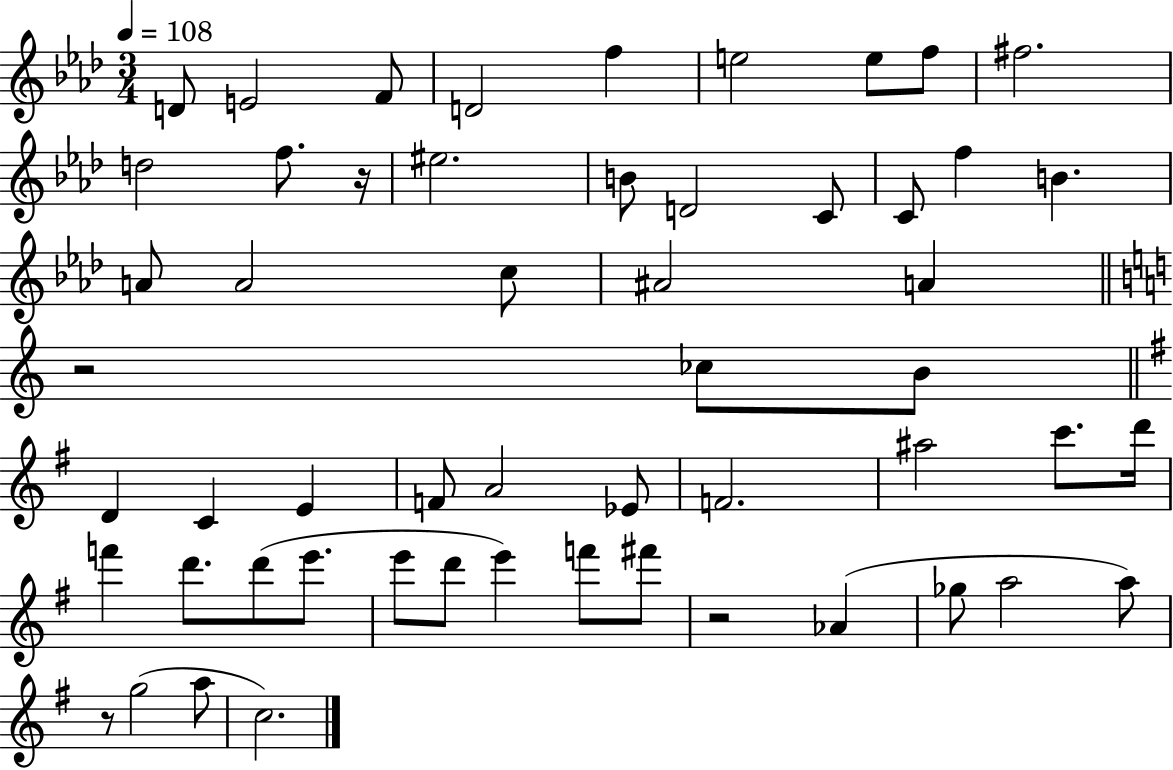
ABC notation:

X:1
T:
M:3/4
L:1/8
Q:1/4=108
K:Ab
=D =E4 F | =D4 f2 | =e4 =e f | ^f6 |
=d4 f3/2 z/2 | ^e6 | =B =D4 C | C f2 =B3 |
=A =A4 c | ^A4 =A2 ||
K:Am
z4 _c B ||
K:Em
D2 C2 E2 | =F A4 _E | =F6 | ^a4 c'3/2 d'/2 |
=f'2 d'3/2 (d' e'3/2 | e' d' e'2) =f' ^f' | z4 (_A2 | _g a4 a) |
z (g4 a | c6) |]